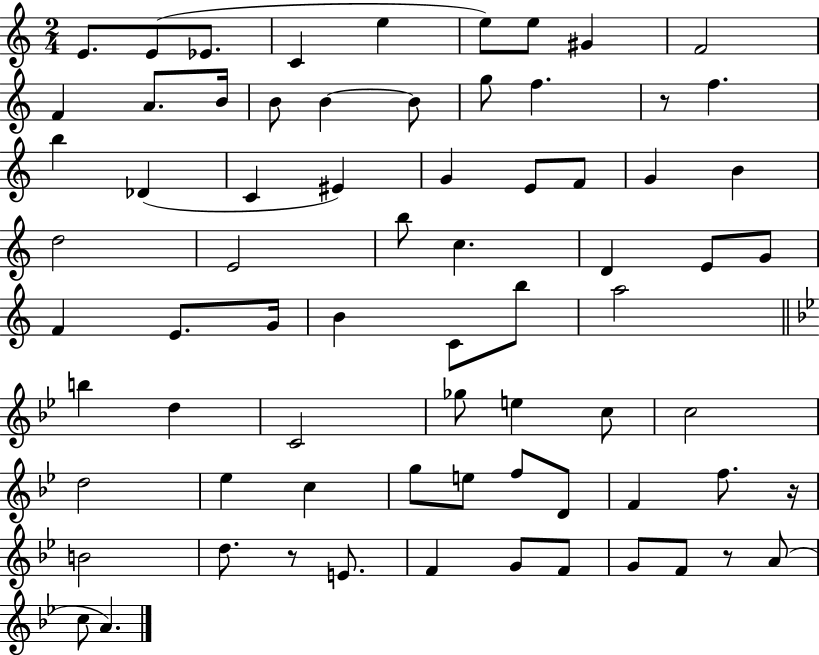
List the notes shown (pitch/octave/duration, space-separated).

E4/e. E4/e Eb4/e. C4/q E5/q E5/e E5/e G#4/q F4/h F4/q A4/e. B4/s B4/e B4/q B4/e G5/e F5/q. R/e F5/q. B5/q Db4/q C4/q E#4/q G4/q E4/e F4/e G4/q B4/q D5/h E4/h B5/e C5/q. D4/q E4/e G4/e F4/q E4/e. G4/s B4/q C4/e B5/e A5/h B5/q D5/q C4/h Gb5/e E5/q C5/e C5/h D5/h Eb5/q C5/q G5/e E5/e F5/e D4/e F4/q F5/e. R/s B4/h D5/e. R/e E4/e. F4/q G4/e F4/e G4/e F4/e R/e A4/e C5/e A4/q.